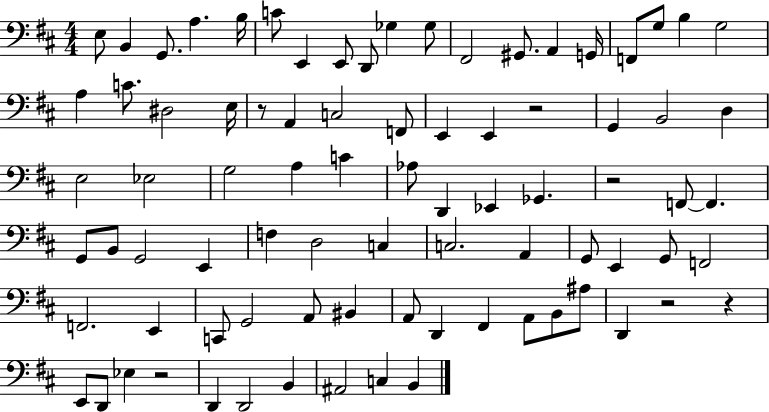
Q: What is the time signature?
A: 4/4